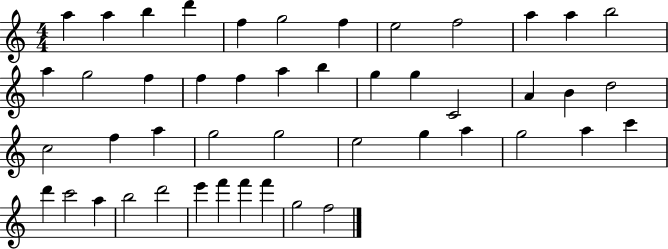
X:1
T:
M:4/4
L:1/8
K:C
a2 a2 b2 d'2 | f2 g4 f2 | e4 f4 | a2 a2 b4 |
a2 g4 f2 | f2 f2 a2 b2 | g2 g2 C4 | A2 B2 d4 |
c4 f2 a2 | g4 g4 | e4 g2 a2 | g4 a2 c'2 |
d'2 c'4 a2 | b4 d'4 | e'2 f'2 f'2 f'2 | g4 f4 |]